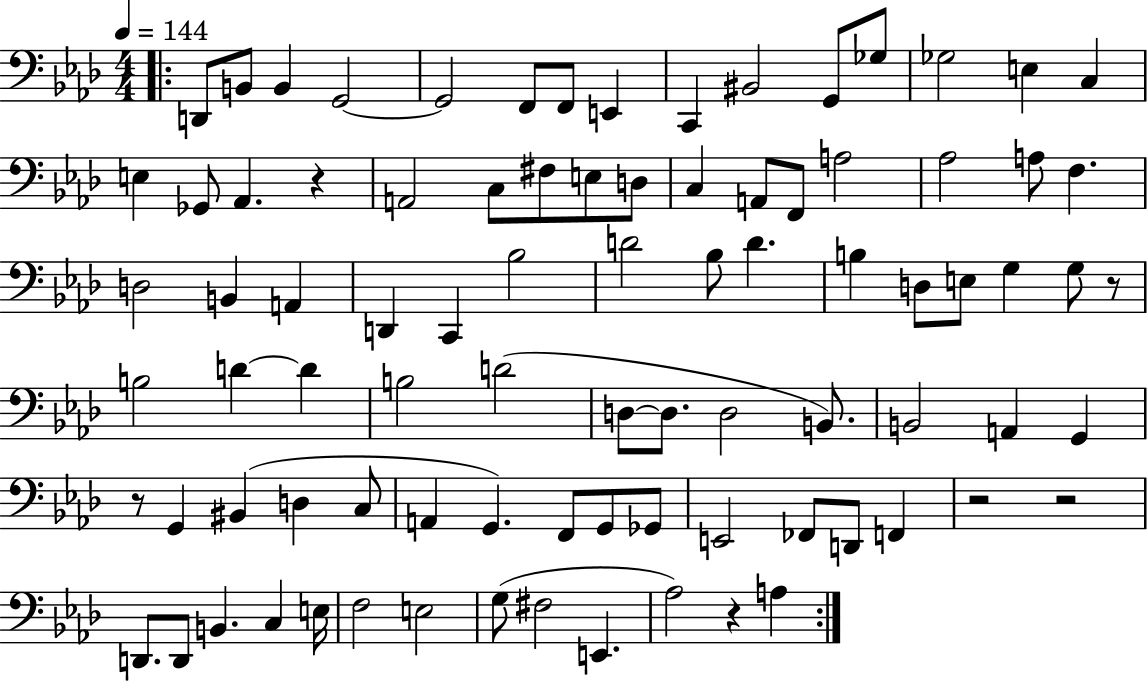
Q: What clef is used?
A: bass